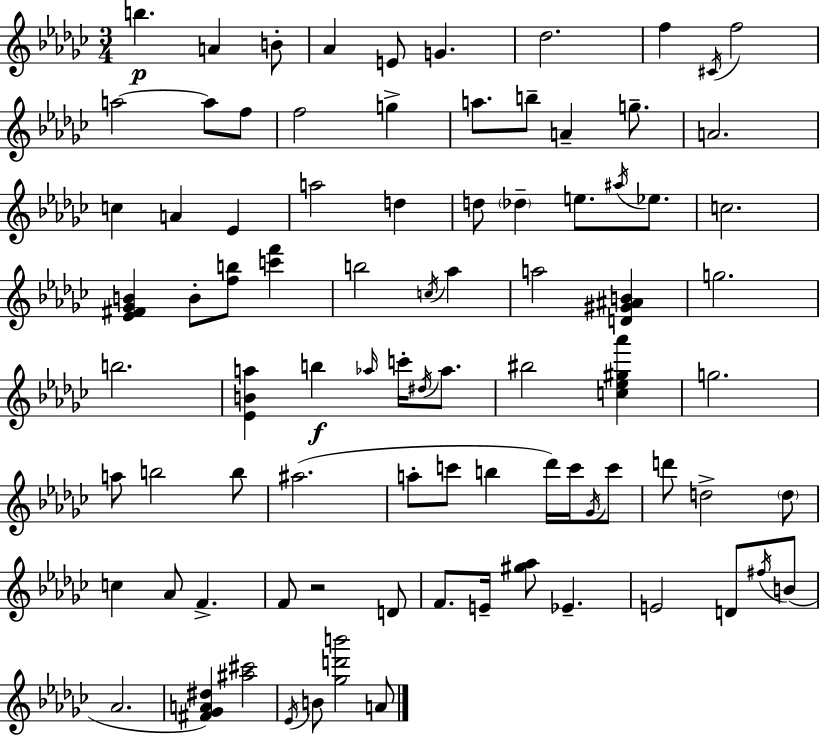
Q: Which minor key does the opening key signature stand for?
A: Eb minor